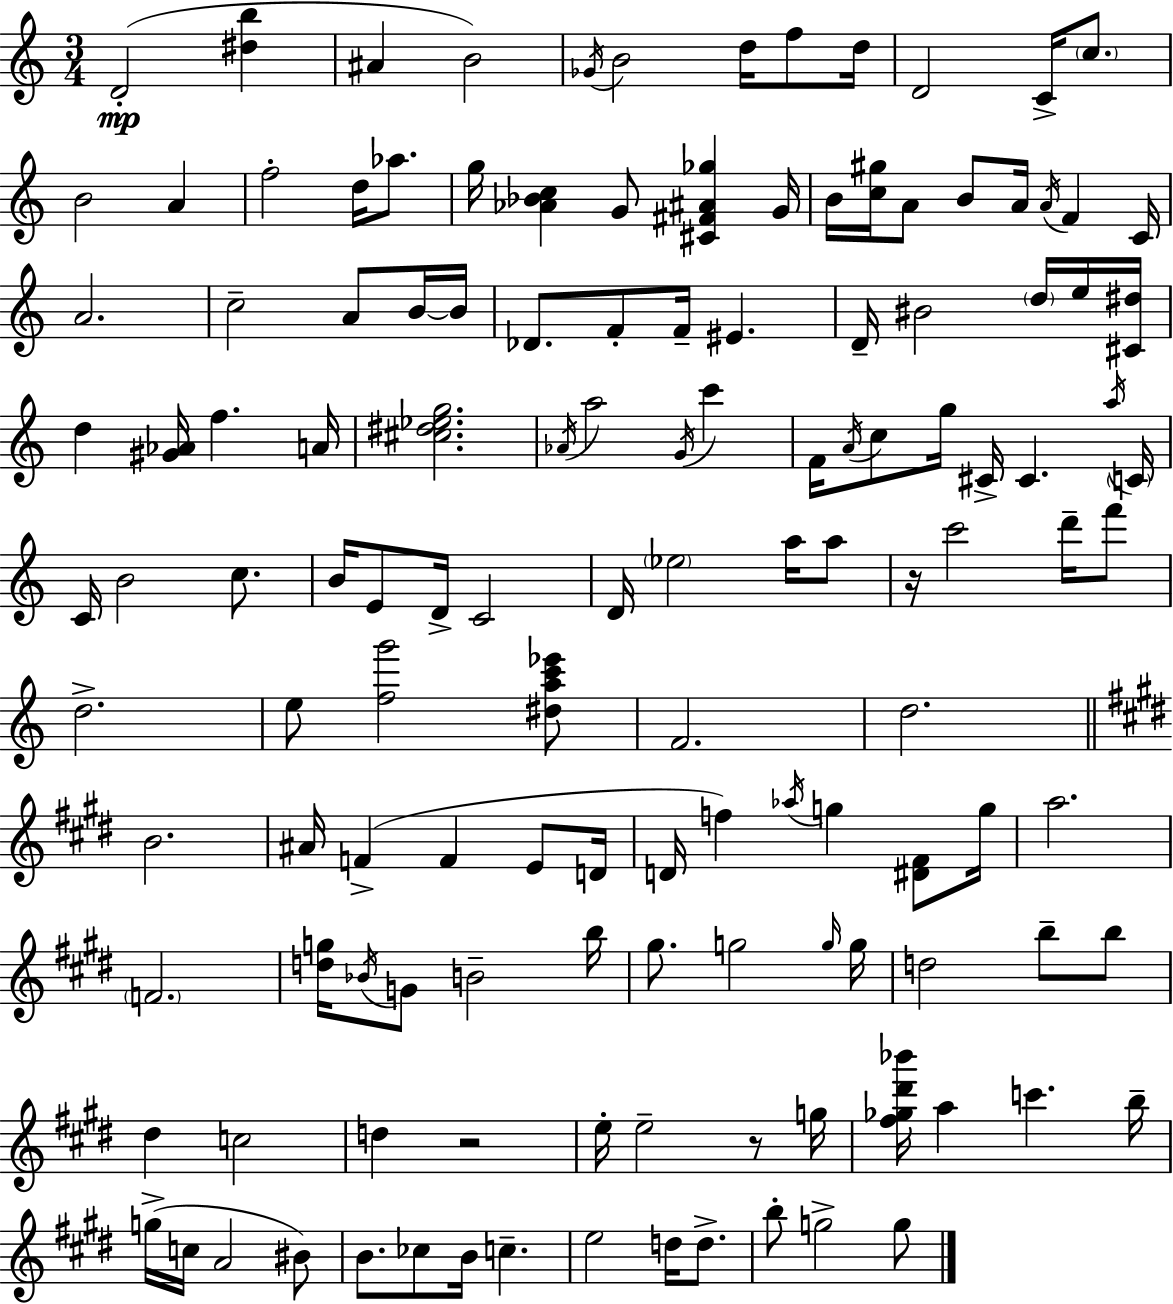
D4/h [D#5,B5]/q A#4/q B4/h {Gb4/s} B4/h D5/s F5/e D5/s D4/h C4/s C5/e. B4/h A4/q F5/h D5/s Ab5/e. G5/s [Ab4,Bb4,C5]/q G4/e [C#4,F#4,A#4,Gb5]/q G4/s B4/s [C5,G#5]/s A4/e B4/e A4/s {A4/s} F4/q C4/s A4/h. C5/h A4/e B4/s B4/s Db4/e. F4/e F4/s E#4/q. D4/s B#4/h D5/s E5/s [C#4,D#5]/s D5/q [G#4,Ab4]/s F5/q. A4/s [C#5,D#5,Eb5,G5]/h. {Ab4/s} A5/h {G4/s} C6/q F4/s {A4/s} C5/e G5/s C#4/s C#4/q. {A5/s} C4/s C4/s B4/h C5/e. B4/s E4/e D4/s C4/h D4/s Eb5/h A5/s A5/e R/s C6/h D6/s F6/e D5/h. E5/e [F5,G6]/h [D#5,A5,C6,Eb6]/e F4/h. D5/h. B4/h. A#4/s F4/q F4/q E4/e D4/s D4/s F5/q {Ab5/s} G5/q [D#4,F#4]/e G5/s A5/h. F4/h. [D5,G5]/s {Bb4/s} G4/e B4/h B5/s G#5/e. G5/h {G5/s} G5/s D5/h B5/e B5/e D#5/q C5/h D5/q R/h E5/s E5/h R/e G5/s [F#5,Gb5,D#6,Bb6]/s A5/q C6/q. B5/s G5/s C5/s A4/h B#4/e B4/e. Cb5/e B4/s C5/q. E5/h D5/s D5/e. B5/e G5/h G5/e